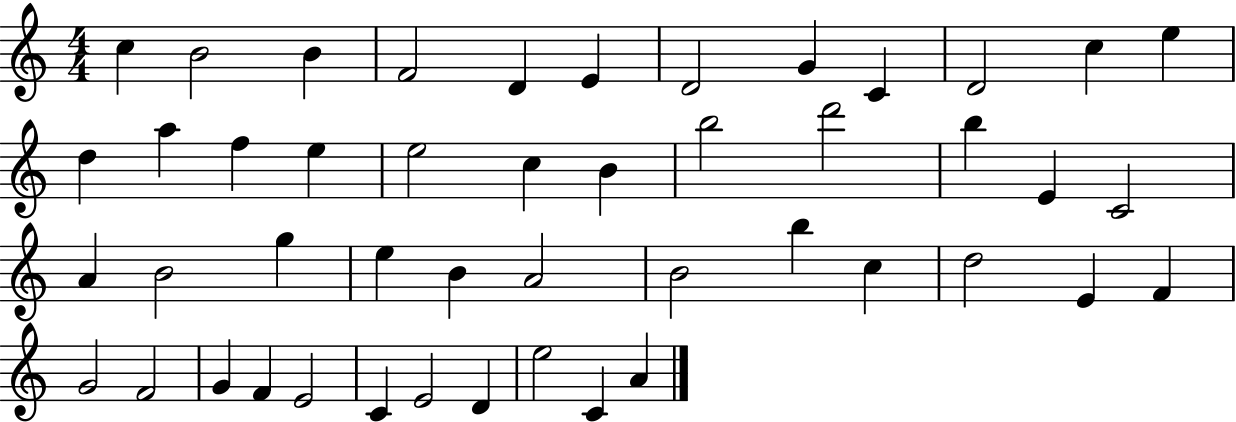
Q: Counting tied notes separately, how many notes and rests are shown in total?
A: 47